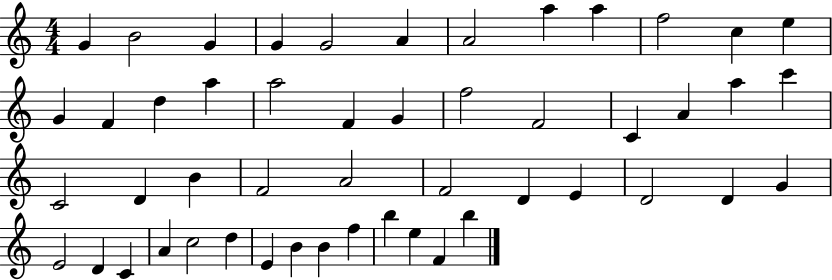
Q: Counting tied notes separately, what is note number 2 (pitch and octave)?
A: B4